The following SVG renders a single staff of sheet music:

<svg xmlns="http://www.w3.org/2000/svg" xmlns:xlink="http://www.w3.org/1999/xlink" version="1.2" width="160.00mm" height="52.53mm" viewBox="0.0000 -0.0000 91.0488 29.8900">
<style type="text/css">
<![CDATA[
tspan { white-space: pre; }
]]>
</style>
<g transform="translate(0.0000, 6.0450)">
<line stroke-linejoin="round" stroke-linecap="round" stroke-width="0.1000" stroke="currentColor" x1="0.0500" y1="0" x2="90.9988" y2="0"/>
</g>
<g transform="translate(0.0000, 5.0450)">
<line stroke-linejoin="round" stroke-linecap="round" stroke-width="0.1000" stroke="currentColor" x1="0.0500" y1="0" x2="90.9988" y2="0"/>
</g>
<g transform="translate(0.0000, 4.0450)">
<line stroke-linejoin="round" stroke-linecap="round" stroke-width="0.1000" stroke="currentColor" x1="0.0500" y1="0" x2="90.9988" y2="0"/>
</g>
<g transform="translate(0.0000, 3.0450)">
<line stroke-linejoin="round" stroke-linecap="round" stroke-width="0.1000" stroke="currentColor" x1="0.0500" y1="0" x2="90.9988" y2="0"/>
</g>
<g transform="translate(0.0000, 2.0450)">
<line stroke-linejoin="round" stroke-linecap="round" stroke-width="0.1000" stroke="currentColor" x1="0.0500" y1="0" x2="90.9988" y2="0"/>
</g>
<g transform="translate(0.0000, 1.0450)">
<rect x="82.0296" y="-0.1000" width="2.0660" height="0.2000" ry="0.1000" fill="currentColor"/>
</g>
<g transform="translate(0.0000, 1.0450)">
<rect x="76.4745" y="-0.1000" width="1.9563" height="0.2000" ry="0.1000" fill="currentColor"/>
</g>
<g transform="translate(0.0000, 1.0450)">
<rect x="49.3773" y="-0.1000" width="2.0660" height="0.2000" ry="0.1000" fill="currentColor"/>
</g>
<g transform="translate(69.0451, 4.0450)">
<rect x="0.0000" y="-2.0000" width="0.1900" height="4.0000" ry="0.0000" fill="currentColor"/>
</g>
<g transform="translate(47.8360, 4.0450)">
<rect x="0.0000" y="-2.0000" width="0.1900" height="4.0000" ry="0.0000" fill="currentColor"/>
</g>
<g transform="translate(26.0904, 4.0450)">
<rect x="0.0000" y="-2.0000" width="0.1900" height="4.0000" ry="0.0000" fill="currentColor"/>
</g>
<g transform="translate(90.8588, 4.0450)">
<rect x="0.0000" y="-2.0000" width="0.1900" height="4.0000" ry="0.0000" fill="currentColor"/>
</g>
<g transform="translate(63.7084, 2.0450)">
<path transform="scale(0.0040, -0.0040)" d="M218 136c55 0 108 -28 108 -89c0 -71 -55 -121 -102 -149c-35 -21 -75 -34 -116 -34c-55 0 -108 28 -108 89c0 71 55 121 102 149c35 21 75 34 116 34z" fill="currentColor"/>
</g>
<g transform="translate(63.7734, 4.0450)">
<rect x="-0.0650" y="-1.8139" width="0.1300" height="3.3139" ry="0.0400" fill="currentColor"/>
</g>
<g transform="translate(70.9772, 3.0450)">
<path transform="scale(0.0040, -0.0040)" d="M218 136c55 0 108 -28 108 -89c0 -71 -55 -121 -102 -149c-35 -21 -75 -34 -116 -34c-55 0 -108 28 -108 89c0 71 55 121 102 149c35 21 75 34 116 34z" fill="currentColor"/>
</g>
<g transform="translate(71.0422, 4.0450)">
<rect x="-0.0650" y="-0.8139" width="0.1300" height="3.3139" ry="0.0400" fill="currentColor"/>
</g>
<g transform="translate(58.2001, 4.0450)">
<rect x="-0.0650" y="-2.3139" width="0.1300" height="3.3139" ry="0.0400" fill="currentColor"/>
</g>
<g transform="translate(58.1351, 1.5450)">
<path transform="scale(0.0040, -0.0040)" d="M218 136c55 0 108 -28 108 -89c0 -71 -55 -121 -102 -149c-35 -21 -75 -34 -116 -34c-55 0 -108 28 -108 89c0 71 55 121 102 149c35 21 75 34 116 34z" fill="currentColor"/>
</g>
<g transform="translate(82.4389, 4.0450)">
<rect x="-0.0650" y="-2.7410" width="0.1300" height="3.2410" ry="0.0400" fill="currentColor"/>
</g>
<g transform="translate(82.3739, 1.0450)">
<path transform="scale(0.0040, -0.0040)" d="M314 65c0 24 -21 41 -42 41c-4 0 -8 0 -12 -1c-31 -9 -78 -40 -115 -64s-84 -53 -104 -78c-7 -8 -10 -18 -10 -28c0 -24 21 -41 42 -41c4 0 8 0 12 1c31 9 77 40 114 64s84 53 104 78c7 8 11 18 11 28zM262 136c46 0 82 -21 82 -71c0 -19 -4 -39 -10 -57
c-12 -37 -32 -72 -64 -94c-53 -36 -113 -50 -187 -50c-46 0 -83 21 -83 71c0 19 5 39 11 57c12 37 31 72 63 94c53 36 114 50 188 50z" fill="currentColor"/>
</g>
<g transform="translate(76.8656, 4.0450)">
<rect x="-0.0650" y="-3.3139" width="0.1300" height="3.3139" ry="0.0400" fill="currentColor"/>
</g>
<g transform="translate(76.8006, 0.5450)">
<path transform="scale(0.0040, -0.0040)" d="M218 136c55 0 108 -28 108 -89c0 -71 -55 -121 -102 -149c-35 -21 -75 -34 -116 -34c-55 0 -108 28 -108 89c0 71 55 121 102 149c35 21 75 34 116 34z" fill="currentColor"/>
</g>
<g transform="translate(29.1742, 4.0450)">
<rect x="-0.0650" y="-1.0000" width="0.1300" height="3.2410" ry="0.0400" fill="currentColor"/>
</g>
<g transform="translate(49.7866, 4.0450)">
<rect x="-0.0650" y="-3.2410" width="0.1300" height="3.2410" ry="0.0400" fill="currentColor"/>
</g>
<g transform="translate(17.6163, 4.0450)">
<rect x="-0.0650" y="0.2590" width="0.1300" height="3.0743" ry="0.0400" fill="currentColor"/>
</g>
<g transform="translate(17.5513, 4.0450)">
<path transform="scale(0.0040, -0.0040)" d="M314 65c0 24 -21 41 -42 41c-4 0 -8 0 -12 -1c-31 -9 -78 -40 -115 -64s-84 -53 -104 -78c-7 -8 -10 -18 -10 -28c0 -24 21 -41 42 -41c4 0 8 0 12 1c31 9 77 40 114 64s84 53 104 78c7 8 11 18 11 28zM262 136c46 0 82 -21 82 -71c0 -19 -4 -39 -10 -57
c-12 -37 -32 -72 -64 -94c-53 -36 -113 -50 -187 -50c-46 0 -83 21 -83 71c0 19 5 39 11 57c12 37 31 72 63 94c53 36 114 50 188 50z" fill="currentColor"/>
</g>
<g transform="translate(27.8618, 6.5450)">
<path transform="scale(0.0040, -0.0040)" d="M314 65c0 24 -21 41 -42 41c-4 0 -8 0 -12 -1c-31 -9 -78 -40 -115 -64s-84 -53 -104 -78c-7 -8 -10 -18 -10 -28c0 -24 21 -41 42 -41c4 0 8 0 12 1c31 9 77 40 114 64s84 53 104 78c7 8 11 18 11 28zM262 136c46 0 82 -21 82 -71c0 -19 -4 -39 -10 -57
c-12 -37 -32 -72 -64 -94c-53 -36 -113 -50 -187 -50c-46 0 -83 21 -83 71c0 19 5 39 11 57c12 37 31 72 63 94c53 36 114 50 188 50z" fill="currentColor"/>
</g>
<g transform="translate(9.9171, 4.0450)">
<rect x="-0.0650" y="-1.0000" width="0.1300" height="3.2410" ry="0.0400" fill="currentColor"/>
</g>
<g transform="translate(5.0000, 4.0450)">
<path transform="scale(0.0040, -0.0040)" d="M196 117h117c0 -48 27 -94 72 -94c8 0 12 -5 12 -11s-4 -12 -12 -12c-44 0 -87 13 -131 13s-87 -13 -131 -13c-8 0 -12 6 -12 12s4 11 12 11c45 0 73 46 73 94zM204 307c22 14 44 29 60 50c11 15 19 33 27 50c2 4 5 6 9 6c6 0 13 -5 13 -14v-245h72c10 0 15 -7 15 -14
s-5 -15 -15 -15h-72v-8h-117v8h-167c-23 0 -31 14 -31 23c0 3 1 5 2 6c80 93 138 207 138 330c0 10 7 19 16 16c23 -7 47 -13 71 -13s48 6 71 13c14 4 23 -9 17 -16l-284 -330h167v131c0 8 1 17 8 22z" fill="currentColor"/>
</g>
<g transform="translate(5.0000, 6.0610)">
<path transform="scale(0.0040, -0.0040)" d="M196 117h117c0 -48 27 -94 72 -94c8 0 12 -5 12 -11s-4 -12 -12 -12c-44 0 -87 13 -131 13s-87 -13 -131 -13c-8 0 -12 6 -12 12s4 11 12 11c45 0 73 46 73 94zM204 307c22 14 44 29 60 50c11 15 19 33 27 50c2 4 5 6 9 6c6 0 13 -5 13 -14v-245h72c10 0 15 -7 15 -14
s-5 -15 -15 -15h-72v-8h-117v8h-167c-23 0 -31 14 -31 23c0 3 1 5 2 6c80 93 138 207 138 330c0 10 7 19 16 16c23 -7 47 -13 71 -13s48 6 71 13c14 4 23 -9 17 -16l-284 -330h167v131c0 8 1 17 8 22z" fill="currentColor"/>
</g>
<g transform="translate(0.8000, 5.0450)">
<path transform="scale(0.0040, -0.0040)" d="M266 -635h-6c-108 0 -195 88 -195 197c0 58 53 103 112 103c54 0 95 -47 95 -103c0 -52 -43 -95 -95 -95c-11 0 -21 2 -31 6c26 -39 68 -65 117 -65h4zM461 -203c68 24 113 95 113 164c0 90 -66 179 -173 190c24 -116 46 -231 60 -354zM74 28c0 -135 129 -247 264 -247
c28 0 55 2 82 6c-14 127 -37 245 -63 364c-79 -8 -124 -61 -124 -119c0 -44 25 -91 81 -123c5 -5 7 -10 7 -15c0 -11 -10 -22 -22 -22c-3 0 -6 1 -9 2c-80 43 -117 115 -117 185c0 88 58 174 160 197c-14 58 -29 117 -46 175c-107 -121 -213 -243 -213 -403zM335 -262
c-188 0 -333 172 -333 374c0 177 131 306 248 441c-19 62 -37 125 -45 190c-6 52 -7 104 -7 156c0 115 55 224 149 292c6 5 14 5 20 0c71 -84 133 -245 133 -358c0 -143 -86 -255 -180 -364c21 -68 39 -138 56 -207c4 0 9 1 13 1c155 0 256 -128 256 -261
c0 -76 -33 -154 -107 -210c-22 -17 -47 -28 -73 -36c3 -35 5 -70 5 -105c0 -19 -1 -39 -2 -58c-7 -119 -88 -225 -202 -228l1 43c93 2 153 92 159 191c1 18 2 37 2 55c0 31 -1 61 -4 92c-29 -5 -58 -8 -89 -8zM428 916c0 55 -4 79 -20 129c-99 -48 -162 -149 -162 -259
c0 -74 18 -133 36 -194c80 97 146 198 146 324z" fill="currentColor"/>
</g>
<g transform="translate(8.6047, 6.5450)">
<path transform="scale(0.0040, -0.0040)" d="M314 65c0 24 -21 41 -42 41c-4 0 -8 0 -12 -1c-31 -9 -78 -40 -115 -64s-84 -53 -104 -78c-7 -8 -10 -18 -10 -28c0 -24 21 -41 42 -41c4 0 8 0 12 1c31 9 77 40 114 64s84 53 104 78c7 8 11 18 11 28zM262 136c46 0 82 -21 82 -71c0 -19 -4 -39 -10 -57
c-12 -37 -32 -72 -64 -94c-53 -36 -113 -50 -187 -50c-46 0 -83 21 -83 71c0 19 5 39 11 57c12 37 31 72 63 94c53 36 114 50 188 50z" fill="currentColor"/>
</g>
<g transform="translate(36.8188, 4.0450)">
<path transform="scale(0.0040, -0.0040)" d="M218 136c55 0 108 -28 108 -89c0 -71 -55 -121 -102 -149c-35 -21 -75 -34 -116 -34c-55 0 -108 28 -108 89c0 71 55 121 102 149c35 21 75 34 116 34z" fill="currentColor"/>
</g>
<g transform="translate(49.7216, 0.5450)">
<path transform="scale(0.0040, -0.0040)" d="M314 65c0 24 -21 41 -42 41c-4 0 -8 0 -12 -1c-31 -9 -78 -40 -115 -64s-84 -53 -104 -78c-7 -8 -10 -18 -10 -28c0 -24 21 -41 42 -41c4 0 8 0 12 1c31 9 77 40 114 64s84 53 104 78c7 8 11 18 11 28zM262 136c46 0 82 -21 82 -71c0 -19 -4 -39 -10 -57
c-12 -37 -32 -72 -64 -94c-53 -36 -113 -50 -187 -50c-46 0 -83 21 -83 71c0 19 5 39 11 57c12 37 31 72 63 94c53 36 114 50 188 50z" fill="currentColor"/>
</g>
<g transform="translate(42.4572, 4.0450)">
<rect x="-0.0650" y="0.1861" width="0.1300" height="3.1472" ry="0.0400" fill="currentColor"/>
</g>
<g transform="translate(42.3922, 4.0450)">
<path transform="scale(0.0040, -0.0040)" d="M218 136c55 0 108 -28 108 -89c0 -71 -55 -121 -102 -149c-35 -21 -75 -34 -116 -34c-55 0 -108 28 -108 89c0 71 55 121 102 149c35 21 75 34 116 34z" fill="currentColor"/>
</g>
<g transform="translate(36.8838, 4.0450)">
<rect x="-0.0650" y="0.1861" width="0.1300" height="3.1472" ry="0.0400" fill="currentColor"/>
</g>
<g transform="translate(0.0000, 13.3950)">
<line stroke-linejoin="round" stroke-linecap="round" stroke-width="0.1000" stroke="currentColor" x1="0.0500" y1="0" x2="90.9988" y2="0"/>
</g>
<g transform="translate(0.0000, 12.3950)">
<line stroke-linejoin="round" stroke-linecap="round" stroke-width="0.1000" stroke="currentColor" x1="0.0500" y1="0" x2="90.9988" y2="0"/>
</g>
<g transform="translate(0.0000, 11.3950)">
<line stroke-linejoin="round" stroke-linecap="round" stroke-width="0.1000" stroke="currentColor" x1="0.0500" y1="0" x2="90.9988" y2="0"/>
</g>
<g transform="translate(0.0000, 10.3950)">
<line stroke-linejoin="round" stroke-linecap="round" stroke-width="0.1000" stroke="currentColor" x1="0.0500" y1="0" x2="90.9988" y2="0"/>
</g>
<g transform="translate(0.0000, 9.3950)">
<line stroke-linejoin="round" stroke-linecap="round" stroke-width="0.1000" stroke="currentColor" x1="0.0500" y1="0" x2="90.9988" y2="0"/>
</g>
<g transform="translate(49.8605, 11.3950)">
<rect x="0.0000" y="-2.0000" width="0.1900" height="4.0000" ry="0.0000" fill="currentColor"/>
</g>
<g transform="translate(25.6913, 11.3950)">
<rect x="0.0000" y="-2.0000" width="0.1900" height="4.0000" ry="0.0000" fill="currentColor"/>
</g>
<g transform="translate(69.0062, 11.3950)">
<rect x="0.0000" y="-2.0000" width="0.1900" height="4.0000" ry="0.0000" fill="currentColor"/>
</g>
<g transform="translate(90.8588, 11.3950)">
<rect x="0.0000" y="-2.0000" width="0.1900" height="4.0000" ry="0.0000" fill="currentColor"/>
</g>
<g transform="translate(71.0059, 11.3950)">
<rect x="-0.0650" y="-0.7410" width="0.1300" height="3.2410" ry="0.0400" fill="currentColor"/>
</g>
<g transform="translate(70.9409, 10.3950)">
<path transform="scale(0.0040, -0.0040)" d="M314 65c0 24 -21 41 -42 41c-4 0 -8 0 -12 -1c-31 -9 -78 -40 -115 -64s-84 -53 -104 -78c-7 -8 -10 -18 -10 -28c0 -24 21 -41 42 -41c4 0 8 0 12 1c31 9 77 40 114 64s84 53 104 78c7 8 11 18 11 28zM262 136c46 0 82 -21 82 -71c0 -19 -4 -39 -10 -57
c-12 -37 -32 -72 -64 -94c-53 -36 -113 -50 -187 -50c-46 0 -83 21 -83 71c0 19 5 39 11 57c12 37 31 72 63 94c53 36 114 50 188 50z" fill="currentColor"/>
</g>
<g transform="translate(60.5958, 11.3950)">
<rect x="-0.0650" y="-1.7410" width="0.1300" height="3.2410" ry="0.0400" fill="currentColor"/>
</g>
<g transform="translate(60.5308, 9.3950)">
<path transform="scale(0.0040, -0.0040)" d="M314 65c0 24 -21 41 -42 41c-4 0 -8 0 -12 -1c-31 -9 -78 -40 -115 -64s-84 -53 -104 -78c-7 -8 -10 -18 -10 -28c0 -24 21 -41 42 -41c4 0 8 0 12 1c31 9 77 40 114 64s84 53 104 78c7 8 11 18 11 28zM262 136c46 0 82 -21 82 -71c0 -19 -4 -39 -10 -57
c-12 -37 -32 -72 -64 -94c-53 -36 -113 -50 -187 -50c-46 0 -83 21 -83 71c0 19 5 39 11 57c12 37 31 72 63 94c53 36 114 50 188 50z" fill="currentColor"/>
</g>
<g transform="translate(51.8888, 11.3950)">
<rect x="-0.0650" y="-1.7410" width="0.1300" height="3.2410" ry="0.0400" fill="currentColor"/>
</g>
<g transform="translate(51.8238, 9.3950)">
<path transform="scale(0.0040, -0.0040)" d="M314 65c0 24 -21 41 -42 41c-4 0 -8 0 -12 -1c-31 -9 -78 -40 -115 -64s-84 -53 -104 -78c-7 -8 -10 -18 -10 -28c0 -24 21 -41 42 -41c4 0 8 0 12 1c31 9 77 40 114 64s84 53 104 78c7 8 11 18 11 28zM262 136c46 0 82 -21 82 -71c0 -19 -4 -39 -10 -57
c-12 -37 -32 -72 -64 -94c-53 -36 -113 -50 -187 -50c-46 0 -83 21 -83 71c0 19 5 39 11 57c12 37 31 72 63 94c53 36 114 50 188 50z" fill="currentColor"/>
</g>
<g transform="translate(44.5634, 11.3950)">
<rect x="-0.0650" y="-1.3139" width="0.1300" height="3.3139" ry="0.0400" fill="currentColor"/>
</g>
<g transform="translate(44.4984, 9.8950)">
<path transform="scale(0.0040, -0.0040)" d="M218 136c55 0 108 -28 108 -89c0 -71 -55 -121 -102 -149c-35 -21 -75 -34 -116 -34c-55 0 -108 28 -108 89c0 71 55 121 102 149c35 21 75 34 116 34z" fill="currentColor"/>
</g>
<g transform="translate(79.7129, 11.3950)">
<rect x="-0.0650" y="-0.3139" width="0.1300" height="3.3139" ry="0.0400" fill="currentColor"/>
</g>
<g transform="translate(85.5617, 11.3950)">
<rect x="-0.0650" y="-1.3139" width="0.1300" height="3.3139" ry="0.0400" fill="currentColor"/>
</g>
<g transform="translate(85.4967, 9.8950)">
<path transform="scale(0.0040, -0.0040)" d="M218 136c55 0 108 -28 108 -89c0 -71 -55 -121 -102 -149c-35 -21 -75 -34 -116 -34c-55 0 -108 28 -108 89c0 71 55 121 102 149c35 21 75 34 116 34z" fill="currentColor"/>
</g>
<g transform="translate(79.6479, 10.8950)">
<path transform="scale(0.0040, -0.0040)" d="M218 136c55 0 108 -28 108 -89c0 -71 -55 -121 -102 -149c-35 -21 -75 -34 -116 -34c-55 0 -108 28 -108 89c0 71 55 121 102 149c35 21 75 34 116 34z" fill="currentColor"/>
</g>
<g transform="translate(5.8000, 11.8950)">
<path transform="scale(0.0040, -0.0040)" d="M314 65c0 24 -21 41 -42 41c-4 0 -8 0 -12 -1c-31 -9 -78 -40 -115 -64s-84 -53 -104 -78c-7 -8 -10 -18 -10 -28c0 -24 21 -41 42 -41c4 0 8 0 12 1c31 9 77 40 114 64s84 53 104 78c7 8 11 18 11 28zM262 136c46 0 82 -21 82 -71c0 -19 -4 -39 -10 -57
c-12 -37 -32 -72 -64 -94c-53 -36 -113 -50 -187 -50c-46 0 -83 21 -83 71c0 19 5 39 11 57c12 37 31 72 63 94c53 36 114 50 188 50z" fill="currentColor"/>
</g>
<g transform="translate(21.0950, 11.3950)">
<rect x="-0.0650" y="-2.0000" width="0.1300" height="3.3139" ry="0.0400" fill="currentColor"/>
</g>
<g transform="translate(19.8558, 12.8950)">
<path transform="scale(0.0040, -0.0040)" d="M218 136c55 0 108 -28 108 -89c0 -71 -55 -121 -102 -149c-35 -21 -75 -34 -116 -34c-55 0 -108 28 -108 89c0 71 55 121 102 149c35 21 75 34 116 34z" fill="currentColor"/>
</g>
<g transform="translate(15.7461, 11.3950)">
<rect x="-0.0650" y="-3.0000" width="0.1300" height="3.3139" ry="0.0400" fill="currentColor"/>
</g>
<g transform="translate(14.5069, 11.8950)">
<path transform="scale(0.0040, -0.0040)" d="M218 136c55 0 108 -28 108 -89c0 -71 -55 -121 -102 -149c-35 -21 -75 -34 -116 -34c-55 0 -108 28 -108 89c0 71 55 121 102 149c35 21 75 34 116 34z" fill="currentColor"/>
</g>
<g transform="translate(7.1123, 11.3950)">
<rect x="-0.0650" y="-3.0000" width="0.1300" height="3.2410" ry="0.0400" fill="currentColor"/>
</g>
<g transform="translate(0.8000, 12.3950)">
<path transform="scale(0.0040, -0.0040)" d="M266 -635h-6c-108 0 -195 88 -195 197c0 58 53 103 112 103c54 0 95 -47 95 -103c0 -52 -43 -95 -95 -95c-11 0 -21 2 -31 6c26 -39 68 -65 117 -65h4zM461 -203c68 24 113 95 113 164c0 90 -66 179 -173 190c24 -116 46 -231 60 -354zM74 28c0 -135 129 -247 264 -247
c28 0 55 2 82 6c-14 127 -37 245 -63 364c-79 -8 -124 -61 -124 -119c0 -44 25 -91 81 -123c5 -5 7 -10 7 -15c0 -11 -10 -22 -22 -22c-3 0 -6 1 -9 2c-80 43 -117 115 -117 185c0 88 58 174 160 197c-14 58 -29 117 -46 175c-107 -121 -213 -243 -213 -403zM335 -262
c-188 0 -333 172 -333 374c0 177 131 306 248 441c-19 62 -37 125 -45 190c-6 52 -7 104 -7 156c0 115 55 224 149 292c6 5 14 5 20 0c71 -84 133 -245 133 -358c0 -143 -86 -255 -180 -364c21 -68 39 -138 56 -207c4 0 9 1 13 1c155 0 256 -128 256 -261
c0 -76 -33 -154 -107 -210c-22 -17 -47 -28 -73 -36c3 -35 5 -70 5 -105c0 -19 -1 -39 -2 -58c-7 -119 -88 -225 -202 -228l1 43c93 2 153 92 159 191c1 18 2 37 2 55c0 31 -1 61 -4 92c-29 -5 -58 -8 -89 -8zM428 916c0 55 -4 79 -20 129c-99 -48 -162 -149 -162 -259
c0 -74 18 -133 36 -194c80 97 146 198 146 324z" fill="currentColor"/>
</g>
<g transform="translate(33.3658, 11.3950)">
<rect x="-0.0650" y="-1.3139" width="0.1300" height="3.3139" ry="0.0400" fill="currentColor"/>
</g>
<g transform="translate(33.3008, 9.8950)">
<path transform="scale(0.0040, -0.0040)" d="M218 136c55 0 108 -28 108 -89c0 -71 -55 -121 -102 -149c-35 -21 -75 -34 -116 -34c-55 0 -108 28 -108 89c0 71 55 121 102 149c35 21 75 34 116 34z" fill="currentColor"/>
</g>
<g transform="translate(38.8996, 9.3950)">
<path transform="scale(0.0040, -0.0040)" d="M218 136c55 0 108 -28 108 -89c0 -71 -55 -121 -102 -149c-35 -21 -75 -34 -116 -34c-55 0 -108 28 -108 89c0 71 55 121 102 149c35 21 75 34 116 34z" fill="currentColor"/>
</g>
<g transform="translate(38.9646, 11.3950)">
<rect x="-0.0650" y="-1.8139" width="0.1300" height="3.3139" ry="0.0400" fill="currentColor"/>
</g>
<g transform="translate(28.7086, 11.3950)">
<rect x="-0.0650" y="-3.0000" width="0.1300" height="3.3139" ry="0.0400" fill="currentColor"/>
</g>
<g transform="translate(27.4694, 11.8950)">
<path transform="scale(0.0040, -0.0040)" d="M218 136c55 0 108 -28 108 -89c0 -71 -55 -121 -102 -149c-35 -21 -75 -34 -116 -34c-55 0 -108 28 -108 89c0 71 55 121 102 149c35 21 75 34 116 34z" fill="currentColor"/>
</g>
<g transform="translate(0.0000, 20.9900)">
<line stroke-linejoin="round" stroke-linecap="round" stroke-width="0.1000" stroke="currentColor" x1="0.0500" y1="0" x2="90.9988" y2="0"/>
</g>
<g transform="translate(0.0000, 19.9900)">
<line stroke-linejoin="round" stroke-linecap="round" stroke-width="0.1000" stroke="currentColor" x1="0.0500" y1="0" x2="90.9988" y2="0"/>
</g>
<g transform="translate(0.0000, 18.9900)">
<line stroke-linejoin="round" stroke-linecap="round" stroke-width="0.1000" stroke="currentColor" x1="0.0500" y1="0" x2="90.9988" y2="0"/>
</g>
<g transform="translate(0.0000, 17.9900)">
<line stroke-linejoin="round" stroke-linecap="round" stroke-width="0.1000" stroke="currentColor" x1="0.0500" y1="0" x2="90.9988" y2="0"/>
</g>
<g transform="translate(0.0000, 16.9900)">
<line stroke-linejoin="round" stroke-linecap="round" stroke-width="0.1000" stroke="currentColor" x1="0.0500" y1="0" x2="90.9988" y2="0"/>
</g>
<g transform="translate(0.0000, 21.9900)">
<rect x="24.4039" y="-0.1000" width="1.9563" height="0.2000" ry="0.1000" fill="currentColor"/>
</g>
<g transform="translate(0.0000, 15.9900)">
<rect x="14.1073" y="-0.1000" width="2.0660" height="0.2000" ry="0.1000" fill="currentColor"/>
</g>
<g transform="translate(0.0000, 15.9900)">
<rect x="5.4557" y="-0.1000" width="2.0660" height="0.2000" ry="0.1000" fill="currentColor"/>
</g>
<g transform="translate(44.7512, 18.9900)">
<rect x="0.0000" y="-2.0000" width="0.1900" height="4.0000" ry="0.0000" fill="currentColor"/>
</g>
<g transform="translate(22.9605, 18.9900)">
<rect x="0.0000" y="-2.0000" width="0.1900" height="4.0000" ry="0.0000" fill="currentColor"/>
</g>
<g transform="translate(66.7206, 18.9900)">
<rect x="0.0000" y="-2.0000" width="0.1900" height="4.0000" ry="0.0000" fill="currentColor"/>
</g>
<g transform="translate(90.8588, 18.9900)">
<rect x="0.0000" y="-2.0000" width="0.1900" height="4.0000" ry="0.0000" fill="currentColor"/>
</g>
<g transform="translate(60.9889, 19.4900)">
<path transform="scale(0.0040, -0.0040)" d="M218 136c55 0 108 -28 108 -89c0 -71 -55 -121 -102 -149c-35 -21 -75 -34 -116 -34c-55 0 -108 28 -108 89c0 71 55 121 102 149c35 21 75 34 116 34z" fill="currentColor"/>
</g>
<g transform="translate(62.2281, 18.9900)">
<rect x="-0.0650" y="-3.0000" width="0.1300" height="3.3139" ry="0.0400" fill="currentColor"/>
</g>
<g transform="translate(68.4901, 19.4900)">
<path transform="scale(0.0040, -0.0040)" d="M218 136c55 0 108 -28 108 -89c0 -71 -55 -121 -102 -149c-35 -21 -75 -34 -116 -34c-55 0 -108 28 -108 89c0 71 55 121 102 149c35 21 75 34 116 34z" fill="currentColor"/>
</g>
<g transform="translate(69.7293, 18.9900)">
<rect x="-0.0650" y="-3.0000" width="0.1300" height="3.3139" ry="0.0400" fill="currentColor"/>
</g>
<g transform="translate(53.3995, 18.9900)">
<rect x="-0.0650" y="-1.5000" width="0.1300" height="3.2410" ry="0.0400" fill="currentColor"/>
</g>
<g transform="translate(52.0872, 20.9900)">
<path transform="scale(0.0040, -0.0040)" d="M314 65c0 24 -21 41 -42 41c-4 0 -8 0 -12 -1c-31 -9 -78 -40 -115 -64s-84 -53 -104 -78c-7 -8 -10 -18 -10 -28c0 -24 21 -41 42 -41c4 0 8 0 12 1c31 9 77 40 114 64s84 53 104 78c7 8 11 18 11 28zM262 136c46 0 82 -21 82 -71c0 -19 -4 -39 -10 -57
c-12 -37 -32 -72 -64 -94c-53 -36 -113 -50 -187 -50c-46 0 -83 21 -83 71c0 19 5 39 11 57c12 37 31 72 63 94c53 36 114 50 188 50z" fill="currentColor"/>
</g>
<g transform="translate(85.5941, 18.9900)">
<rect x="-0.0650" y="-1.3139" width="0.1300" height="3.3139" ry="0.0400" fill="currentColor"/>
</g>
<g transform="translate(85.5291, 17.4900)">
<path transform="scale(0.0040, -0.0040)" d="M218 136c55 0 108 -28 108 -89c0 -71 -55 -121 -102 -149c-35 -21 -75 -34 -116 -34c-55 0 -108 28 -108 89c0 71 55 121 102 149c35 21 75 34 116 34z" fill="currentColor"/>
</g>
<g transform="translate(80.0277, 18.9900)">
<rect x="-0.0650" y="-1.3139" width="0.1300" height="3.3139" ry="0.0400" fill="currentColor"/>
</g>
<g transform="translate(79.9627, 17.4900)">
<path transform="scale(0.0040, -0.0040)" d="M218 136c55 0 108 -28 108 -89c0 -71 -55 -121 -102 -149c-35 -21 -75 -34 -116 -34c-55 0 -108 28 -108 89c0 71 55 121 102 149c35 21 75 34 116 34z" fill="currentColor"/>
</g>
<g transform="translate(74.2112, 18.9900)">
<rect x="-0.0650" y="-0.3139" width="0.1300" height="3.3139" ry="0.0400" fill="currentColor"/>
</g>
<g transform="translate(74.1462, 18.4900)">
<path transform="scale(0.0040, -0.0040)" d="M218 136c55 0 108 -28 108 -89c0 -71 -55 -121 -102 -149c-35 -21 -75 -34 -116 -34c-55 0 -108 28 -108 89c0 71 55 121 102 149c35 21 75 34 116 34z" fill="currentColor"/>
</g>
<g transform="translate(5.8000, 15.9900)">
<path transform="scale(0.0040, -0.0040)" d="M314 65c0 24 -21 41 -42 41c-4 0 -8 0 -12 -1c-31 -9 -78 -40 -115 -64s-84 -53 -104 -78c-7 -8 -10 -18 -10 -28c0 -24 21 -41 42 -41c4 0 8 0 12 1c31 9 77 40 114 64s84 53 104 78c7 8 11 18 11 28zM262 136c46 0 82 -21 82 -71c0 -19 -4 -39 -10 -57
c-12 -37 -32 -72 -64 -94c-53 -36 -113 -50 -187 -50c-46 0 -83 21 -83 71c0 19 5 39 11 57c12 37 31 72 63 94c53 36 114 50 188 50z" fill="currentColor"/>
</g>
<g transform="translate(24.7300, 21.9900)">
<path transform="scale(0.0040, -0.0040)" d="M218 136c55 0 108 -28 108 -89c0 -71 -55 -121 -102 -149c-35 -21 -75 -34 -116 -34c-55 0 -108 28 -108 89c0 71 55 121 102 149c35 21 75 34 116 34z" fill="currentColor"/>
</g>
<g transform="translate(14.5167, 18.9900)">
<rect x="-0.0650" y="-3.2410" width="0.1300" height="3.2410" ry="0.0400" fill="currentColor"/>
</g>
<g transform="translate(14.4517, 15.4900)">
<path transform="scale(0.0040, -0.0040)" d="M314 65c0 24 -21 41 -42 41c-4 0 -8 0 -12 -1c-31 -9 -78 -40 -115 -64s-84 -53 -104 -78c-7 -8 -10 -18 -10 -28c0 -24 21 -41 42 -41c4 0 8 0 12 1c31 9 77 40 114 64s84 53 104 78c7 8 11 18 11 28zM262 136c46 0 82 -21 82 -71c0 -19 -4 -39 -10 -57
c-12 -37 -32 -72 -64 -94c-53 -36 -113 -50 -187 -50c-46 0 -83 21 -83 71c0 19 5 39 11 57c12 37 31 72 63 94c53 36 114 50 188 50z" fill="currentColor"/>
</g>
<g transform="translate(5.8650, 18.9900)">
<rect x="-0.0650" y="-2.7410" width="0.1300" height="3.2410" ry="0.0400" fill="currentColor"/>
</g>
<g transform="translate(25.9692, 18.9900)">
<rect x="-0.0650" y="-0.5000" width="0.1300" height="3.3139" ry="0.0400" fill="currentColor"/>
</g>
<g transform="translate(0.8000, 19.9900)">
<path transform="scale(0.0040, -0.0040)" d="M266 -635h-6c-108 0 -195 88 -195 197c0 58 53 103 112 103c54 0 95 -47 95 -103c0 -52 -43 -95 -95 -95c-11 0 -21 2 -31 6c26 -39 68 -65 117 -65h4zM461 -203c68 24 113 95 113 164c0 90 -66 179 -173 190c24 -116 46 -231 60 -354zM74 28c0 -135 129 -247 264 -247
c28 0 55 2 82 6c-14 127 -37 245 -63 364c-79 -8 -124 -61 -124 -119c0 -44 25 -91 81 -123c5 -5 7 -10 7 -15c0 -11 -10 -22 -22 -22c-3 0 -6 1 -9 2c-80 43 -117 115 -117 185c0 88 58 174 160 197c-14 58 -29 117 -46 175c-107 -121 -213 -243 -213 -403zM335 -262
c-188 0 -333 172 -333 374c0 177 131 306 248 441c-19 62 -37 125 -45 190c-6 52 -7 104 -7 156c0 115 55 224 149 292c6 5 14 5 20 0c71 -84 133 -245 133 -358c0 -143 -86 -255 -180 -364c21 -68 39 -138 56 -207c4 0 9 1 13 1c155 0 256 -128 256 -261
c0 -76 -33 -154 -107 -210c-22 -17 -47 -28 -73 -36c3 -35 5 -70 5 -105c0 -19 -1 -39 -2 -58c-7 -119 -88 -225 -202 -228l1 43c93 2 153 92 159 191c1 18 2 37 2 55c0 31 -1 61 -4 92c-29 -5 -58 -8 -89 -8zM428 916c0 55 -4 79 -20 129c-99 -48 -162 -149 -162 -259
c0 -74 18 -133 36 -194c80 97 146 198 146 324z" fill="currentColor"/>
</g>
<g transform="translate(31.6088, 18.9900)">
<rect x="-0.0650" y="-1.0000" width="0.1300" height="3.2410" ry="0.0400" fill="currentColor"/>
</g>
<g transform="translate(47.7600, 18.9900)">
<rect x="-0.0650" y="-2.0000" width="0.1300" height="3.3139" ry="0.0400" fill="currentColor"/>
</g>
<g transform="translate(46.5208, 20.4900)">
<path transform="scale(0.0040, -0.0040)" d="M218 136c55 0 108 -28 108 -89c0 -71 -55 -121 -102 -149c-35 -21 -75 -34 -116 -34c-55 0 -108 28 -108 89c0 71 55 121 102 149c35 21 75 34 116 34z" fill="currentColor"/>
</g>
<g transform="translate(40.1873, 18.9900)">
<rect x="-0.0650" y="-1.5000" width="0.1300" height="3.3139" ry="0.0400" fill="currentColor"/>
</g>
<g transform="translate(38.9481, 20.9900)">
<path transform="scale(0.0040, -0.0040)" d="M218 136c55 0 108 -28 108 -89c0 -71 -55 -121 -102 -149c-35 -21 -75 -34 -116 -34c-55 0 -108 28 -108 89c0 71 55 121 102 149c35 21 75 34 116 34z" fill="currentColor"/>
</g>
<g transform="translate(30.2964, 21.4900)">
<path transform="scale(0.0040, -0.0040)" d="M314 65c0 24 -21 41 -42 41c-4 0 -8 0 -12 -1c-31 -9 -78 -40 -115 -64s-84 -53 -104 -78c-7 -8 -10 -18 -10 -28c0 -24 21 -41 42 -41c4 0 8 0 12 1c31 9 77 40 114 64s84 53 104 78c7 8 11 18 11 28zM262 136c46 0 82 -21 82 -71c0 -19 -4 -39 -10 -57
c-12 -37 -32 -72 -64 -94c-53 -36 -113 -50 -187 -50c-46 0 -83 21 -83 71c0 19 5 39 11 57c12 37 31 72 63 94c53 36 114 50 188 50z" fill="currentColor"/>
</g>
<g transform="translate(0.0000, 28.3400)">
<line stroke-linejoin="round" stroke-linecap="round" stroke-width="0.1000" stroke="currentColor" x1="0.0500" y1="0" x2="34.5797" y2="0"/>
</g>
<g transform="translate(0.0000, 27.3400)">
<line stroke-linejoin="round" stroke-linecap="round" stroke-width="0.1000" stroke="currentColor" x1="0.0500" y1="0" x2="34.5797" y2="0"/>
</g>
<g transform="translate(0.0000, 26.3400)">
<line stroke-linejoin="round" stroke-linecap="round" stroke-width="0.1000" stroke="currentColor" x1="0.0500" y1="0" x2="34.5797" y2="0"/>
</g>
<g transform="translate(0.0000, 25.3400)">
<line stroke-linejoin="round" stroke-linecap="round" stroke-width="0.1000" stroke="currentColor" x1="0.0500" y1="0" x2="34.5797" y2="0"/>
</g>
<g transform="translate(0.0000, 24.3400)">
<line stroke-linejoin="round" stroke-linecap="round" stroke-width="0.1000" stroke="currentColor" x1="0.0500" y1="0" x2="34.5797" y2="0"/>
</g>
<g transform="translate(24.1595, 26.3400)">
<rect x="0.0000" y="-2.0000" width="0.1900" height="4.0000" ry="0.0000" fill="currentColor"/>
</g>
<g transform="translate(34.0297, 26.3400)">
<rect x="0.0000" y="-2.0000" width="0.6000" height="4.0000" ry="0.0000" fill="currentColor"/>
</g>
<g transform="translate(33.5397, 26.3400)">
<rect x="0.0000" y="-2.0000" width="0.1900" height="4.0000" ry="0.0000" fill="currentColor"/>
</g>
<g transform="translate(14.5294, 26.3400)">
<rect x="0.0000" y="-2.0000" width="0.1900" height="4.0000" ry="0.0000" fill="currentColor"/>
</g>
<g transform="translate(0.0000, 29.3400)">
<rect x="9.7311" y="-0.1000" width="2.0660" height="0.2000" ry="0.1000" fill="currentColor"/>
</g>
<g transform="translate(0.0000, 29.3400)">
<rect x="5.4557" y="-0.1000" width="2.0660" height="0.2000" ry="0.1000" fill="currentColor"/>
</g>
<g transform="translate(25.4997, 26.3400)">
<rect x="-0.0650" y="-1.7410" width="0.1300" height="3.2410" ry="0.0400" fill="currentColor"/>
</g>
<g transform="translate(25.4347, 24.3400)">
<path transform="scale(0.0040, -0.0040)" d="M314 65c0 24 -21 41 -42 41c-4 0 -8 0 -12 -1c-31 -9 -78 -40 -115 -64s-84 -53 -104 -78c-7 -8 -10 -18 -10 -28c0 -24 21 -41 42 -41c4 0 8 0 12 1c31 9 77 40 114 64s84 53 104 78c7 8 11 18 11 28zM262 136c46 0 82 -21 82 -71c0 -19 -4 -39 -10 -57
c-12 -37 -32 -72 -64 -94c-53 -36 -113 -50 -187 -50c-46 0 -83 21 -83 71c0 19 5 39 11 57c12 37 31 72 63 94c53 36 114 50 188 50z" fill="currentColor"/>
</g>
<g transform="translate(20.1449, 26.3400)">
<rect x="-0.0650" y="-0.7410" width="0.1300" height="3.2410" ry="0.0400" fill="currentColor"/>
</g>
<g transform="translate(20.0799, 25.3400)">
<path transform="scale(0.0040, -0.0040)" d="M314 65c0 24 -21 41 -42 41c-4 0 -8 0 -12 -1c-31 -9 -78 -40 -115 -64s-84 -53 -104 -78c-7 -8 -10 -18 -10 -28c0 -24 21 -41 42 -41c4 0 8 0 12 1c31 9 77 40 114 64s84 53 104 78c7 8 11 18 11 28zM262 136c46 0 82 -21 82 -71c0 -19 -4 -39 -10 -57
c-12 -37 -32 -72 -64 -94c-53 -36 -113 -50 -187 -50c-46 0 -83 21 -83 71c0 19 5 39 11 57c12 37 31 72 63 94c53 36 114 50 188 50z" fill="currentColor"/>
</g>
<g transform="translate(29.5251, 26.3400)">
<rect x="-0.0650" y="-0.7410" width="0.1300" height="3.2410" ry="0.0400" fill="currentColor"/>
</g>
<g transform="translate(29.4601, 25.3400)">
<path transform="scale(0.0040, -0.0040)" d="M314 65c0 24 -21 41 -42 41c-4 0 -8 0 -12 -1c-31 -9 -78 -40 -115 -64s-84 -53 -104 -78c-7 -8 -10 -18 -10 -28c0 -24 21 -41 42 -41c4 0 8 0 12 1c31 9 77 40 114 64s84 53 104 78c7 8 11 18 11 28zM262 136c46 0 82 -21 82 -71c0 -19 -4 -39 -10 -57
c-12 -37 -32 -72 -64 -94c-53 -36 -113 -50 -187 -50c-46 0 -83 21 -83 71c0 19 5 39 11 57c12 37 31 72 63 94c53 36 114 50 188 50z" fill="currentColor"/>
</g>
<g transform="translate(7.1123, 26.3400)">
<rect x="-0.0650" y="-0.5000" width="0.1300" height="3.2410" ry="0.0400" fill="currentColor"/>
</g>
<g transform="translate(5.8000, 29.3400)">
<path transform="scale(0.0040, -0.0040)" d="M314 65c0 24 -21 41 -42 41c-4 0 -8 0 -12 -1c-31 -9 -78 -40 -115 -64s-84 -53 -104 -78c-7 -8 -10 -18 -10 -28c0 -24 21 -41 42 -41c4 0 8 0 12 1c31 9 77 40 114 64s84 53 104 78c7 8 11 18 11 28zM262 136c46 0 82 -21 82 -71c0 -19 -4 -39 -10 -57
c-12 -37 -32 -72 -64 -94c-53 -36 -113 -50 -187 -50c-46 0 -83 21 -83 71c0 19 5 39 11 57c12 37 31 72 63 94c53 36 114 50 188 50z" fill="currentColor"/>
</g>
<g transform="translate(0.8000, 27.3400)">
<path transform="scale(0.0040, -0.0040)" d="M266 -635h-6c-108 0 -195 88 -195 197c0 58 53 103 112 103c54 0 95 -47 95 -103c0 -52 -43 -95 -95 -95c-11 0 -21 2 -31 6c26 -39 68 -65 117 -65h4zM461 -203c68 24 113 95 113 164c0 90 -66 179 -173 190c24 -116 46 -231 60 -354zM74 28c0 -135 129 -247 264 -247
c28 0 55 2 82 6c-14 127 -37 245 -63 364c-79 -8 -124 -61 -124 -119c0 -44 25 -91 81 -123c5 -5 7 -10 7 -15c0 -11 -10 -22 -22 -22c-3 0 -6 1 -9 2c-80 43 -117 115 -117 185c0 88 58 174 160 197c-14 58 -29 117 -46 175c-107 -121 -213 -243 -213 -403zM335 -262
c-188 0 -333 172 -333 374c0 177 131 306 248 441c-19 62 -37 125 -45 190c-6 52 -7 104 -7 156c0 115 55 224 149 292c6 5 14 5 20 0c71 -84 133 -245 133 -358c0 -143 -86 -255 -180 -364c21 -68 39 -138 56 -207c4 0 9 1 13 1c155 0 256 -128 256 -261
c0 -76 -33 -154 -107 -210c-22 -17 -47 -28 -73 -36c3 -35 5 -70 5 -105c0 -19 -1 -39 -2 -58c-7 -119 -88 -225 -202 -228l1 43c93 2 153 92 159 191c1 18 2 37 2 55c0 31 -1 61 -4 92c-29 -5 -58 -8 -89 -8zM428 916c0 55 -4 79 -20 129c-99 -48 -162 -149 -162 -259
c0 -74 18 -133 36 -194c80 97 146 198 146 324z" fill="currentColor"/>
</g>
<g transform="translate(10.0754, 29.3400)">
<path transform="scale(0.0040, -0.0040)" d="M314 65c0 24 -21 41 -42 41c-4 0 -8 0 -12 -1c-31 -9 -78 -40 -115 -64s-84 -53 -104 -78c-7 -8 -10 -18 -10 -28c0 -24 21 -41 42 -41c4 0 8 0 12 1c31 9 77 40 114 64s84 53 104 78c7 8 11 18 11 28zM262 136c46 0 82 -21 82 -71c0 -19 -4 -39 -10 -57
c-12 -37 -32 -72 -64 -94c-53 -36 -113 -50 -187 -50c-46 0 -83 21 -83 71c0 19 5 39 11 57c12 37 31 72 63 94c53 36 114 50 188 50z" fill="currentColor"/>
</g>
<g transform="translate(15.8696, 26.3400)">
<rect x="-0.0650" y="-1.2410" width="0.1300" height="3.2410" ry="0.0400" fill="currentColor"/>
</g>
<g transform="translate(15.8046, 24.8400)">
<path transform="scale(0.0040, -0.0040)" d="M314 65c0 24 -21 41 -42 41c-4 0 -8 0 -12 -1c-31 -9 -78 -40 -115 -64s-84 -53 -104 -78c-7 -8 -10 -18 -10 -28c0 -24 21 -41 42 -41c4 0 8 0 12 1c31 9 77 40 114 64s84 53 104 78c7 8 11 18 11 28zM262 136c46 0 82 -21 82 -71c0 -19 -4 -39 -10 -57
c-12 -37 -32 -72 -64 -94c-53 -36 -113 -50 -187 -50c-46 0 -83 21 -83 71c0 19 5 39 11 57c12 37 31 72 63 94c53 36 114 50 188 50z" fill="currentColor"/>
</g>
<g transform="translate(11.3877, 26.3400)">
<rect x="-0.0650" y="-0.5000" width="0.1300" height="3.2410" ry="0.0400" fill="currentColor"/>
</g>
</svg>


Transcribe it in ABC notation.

X:1
T:
M:4/4
L:1/8
K:C
D4 B4 | D4 B2 B2 | b4 g2 f2 | d2 b2 a4 |
A4 A2 F2 | A2 e2 f2 e2 | f4 f4 | d4 c2 e2 |
a4 b4 | C2 D4 E2 | F2 E4 A2 | A2 c2 e2 e2 |
C4 C4 | e4 d4 | f4 d4 |]